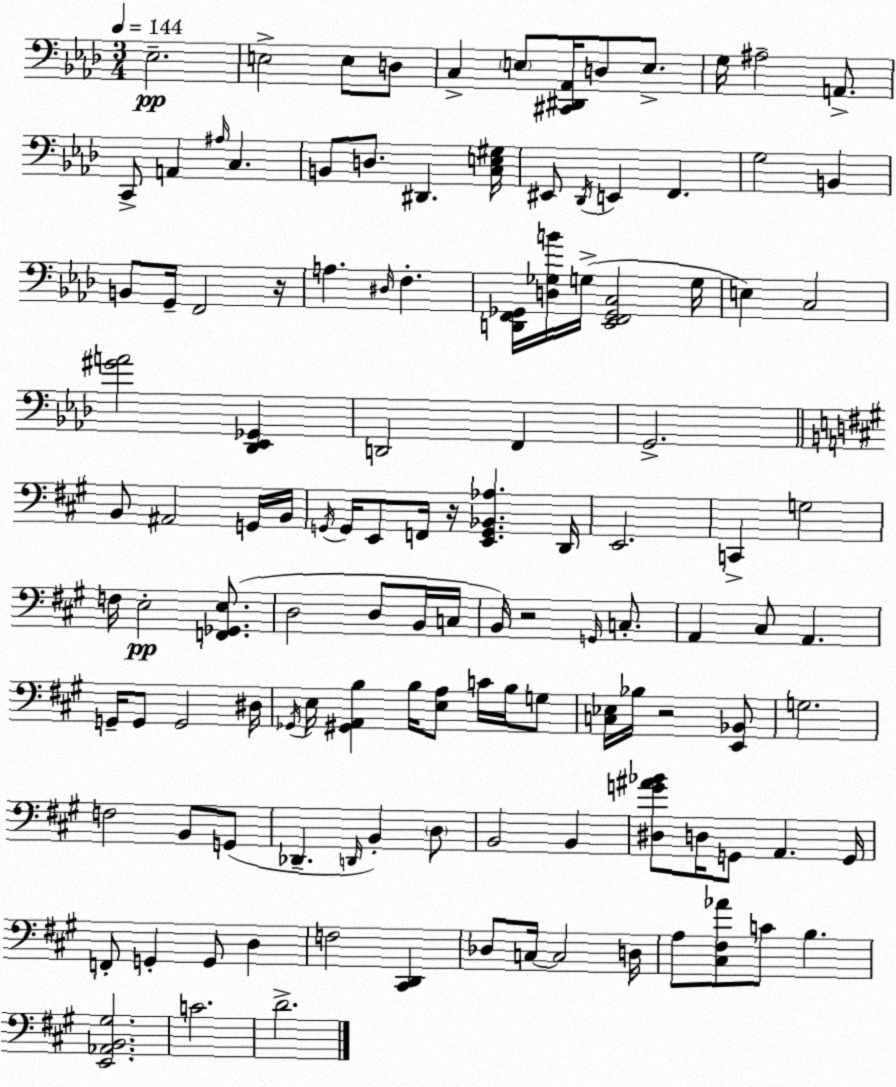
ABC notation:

X:1
T:
M:3/4
L:1/8
Q:1/4=144
K:Ab clef=bass
!pp!!tenuto!E,6 | !accent!=E,4 =E, =D, | !accent!C,2 =E, [^C,,^D,,A,,]/2 =D, !accent!=E,3/2 | G,/2 !tenuto!^A,4 !accent!=A,,3/2 |
!accent!C,, =A,,2 {^A,/2} C,3 | =B,, =D,3/2 ^D,,3 [C,=E,^G,]/2 | ^E,, {/D,,/2} =E,,2 F,,3 | G,4 =B,,2 |
=B,, !tenuto!G,,/2 F,,4 z/2 | =A,3 {^D,/2} .F,3 | [=D,,F,,_G,,]/2 [=D,_G,=B]/2 (!accent!=G,/2 [E,,F,,_G,,C,]4 =G,/2 | =E,2) C,4 |
[^G=A]4 [D,,E,,_G,,]2 | =D,,4 F,,2 | !accent!G,,6 ||
K:A clef=bass
B,, ^A,,4 =G,,/2 B,,/2 | {/=G,,/2} =G,,/2 E,, =F,,/2 z/2 [E,,=G,,_B,,_A,]3 D,,/2 | E,,6 | !accent!=C,,2 =G,4 |
=F,/2 !pp!.E,4 ([=F,,_G,,E,]3/2 | D,4 D, B,,/2 =C,/2 | B,,/2) z4 {=G,,/2} .=C,3/2 | A,,2 C, A,,3 |
!tenuto!=G,,/2 =G,, =G,,4 ^D,/2 | {/_G,,/2} E,/2 [^G,,A,,B,]2 B,/2 [E,A,] =C/2 B,/2 =G, | [=C,_E,]/2 _B,/2 z4 [=E,,_B,,] | =G,6 |
=F,4 B,, (=G,, | !tenuto!_D,,3 {=D,,/2} .B,,2) =D, | B,,4 B,,2 | [^D,=G^A_B] =D,/2 =G,, =A,,3 =G,,/2 |
.=F,, .=G,,2 =G,, D,2 | =F,4 [C,,D,,]2 | _D, =C,/2- =C,4 =D,/2 | A, [C,F,_A] =C B,3 |
[E,,_A,,B,,G,]6 | =C6 | !accent!D6 |]